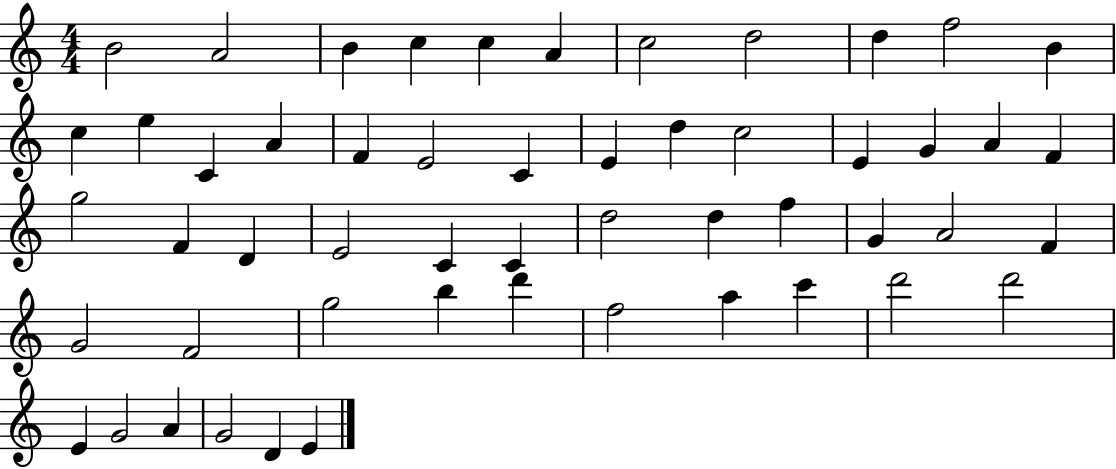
B4/h A4/h B4/q C5/q C5/q A4/q C5/h D5/h D5/q F5/h B4/q C5/q E5/q C4/q A4/q F4/q E4/h C4/q E4/q D5/q C5/h E4/q G4/q A4/q F4/q G5/h F4/q D4/q E4/h C4/q C4/q D5/h D5/q F5/q G4/q A4/h F4/q G4/h F4/h G5/h B5/q D6/q F5/h A5/q C6/q D6/h D6/h E4/q G4/h A4/q G4/h D4/q E4/q